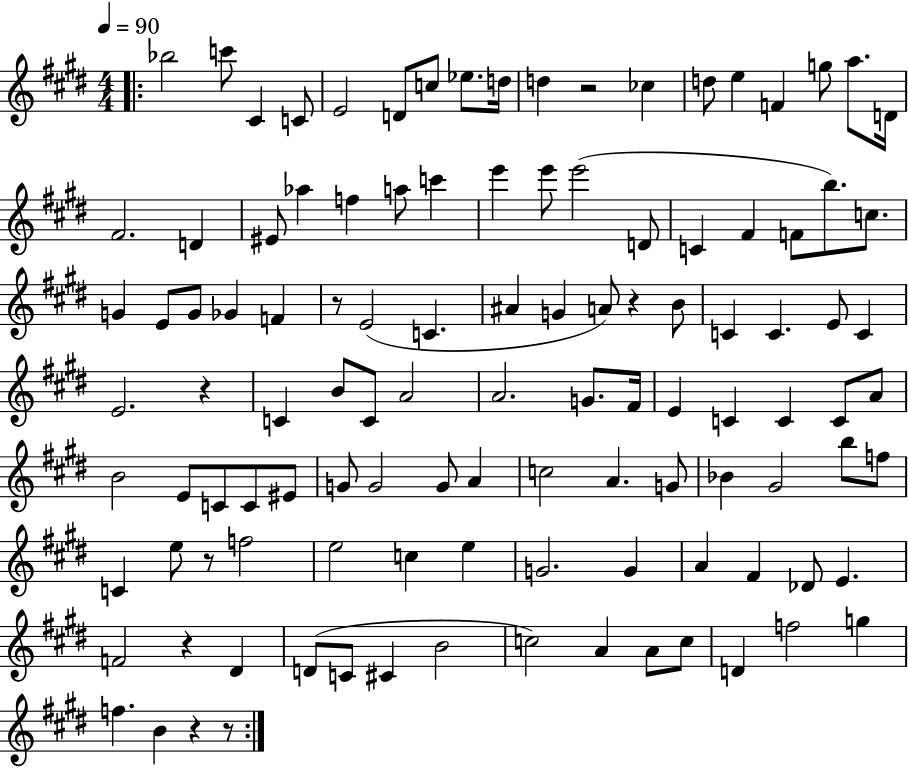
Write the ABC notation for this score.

X:1
T:
M:4/4
L:1/8
Q:1/4=90
K:E
|: _b4 =c' ^C2 =C | E4 =D =c _e3/2 =d/2 | =d2 z4 _c2 | =d e2 =F2 =g a3/2 =D/2 |
F6 =D2 | ^E _a2 =f2 =a =c'2 | e'2 e' (e'4 =D | =C2 F2 =F b3/2) =c3/2 |
=G2 E =G _G2 =F2 | z (E4 =C3 | ^A2 =G2 =A) z2 B | =C2 =C3 E =C2 |
E6 z2 | =C2 B =C A4 | A6 =G3/2 F/2 | E2 =C2 =C2 =C A |
B4 E =C =C ^E | =G =G4 =G A2 | =c4 A3 =G | _B2 G4 =b =f |
=C2 e z =f4 | e4 =c2 e2 | =G6 =G2 | A2 F2 _D E3 |
=F4 z2 D2 | (=D =C ^C2 B4 | =c4) A2 A =c | =D2 =f4 =g2 |
=f3 B2 z2 z :|